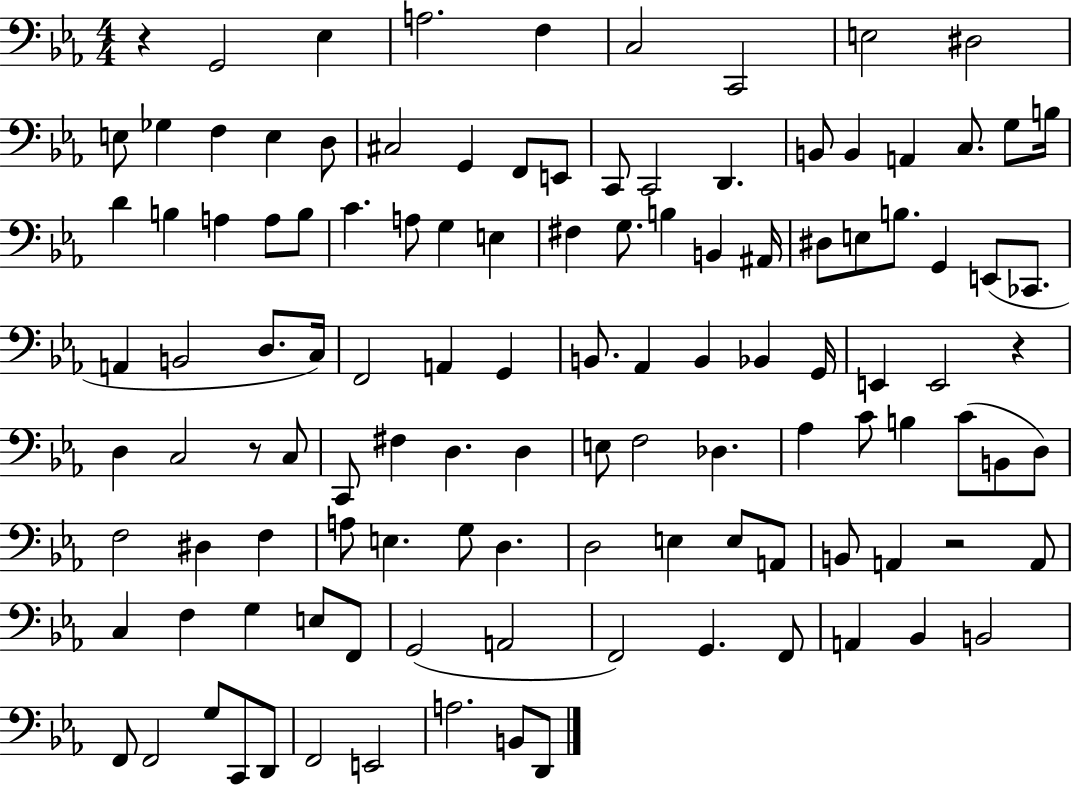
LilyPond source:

{
  \clef bass
  \numericTimeSignature
  \time 4/4
  \key ees \major
  r4 g,2 ees4 | a2. f4 | c2 c,2 | e2 dis2 | \break e8 ges4 f4 e4 d8 | cis2 g,4 f,8 e,8 | c,8 c,2 d,4. | b,8 b,4 a,4 c8. g8 b16 | \break d'4 b4 a4 a8 b8 | c'4. a8 g4 e4 | fis4 g8. b4 b,4 ais,16 | dis8 e8 b8. g,4 e,8( ces,8. | \break a,4 b,2 d8. c16) | f,2 a,4 g,4 | b,8. aes,4 b,4 bes,4 g,16 | e,4 e,2 r4 | \break d4 c2 r8 c8 | c,8 fis4 d4. d4 | e8 f2 des4. | aes4 c'8 b4 c'8( b,8 d8) | \break f2 dis4 f4 | a8 e4. g8 d4. | d2 e4 e8 a,8 | b,8 a,4 r2 a,8 | \break c4 f4 g4 e8 f,8 | g,2( a,2 | f,2) g,4. f,8 | a,4 bes,4 b,2 | \break f,8 f,2 g8 c,8 d,8 | f,2 e,2 | a2. b,8 d,8 | \bar "|."
}